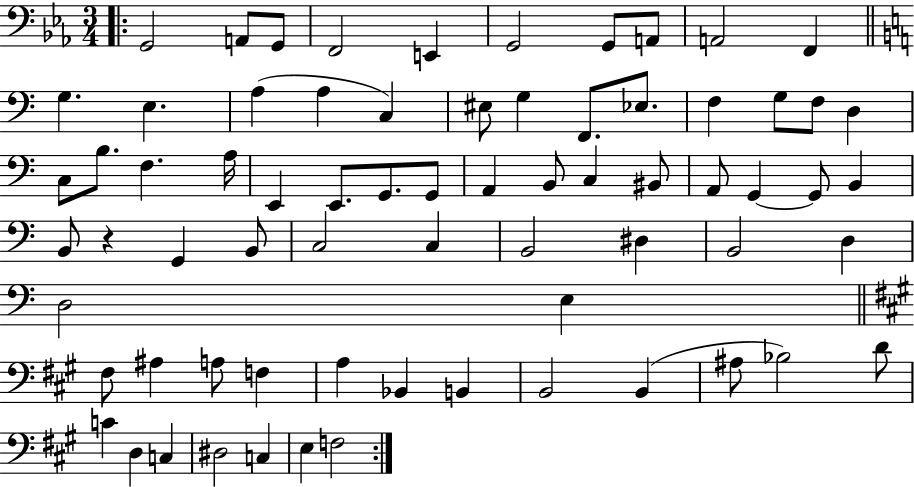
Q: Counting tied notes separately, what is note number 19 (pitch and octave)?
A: Eb3